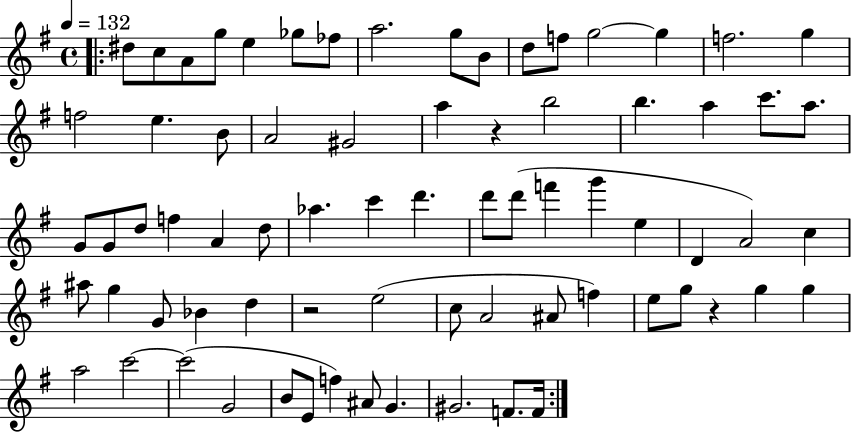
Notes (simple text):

D#5/e C5/e A4/e G5/e E5/q Gb5/e Fb5/e A5/h. G5/e B4/e D5/e F5/e G5/h G5/q F5/h. G5/q F5/h E5/q. B4/e A4/h G#4/h A5/q R/q B5/h B5/q. A5/q C6/e. A5/e. G4/e G4/e D5/e F5/q A4/q D5/e Ab5/q. C6/q D6/q. D6/e D6/e F6/q G6/q E5/q D4/q A4/h C5/q A#5/e G5/q G4/e Bb4/q D5/q R/h E5/h C5/e A4/h A#4/e F5/q E5/e G5/e R/q G5/q G5/q A5/h C6/h C6/h G4/h B4/e E4/e F5/q A#4/e G4/q. G#4/h. F4/e. F4/s